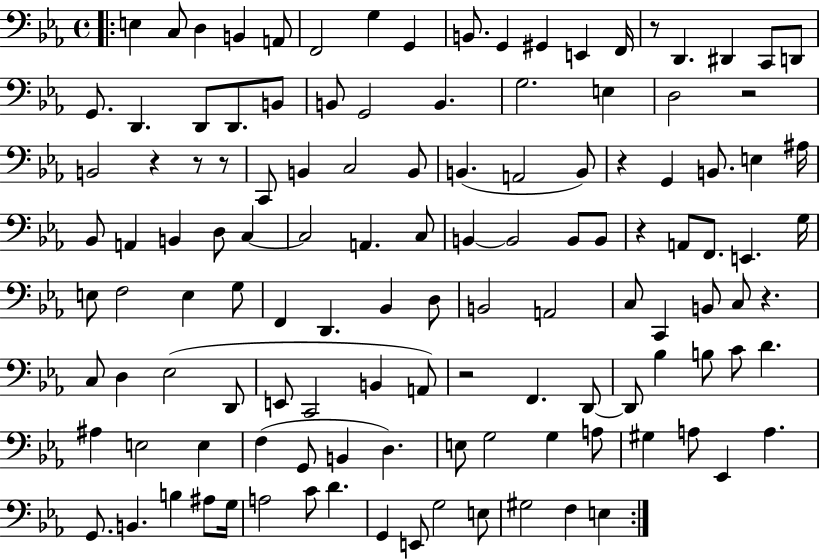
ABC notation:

X:1
T:
M:C
L:1/8
K:Eb clef=bass
|: =E,2 C, D,2 =B,,2 =A,, | F,,4 G,2 G,,2 | =B,,3/2 G,,2 ^G,,2 =E,,2 F,,/2 | z D,,3 ^D,,2 C,, =D,, |
G,,3/2 D,,3 D,, D,,3/2 =B,, | =B,, G,,4 =B,,3 | G,6 =E,2 | D,4 z4 |
=B,,4 z2 z z | C,, =B,,2 C,4 =B,, | (=B,,3 =A,,4 =B,,) | z2 G,,2 =B,,3/2 =E,2 ^A,/2 |
B,, =A,,2 =B,,2 D, C,2- | C,4 =A,,3 C, | =B,,2- =B,,4 =B,, =B,, | z2 =A,, F,,3/2 =E,,3 G,/2 |
=E, F,4 =E,2 G, | F,,2 D,,3 B,,2 D, | =B,,4 =A,,4 | C, C,,2 =B,, C, z3 |
C, D,2 (E,4 D,, | =E,, C,,4 =B,,2 =A,,) | z4 F,,3 D,,- | D,, B,2 =B, C D3 |
^A,2 =E,4 =E,2 | (F,2 G,, =B,,2 D,3) | =E, G,4 G,2 =A, | ^G,2 =A, E,,2 =A,3 |
G,,3/2 =B,,3 =B,2 ^A, G,/2 | =A,4 C D3 | G,,2 =E,, G,4 =E, | ^G,4 F,2 =E,2 :|